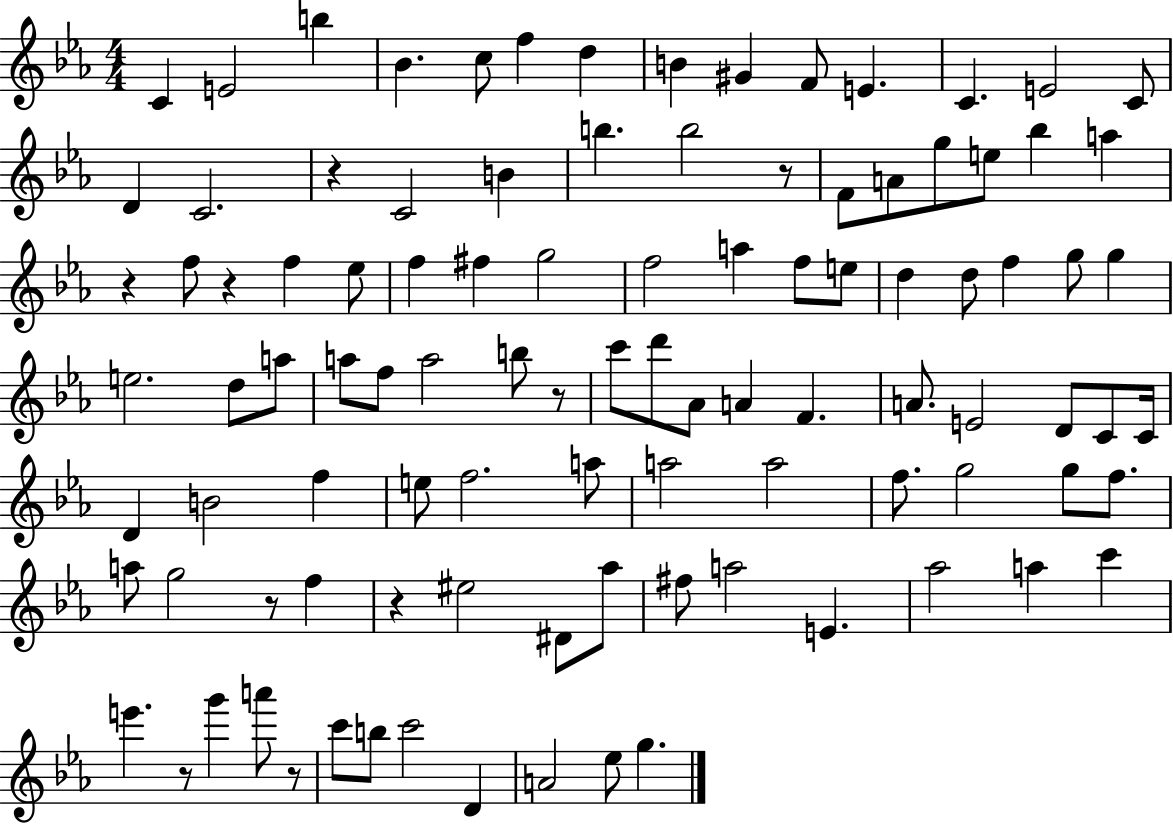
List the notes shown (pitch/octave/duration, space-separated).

C4/q E4/h B5/q Bb4/q. C5/e F5/q D5/q B4/q G#4/q F4/e E4/q. C4/q. E4/h C4/e D4/q C4/h. R/q C4/h B4/q B5/q. B5/h R/e F4/e A4/e G5/e E5/e Bb5/q A5/q R/q F5/e R/q F5/q Eb5/e F5/q F#5/q G5/h F5/h A5/q F5/e E5/e D5/q D5/e F5/q G5/e G5/q E5/h. D5/e A5/e A5/e F5/e A5/h B5/e R/e C6/e D6/e Ab4/e A4/q F4/q. A4/e. E4/h D4/e C4/e C4/s D4/q B4/h F5/q E5/e F5/h. A5/e A5/h A5/h F5/e. G5/h G5/e F5/e. A5/e G5/h R/e F5/q R/q E#5/h D#4/e Ab5/e F#5/e A5/h E4/q. Ab5/h A5/q C6/q E6/q. R/e G6/q A6/e R/e C6/e B5/e C6/h D4/q A4/h Eb5/e G5/q.